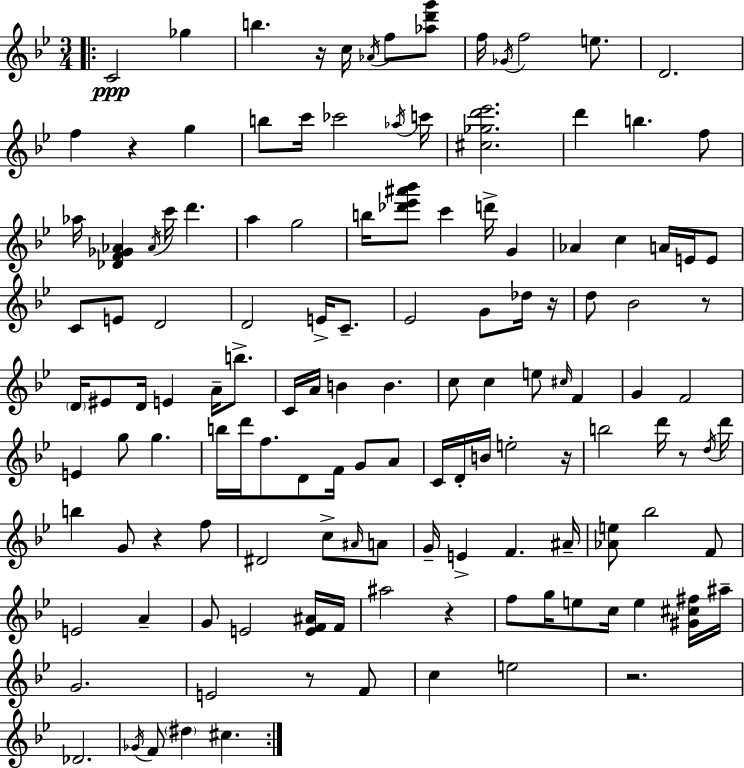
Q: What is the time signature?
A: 3/4